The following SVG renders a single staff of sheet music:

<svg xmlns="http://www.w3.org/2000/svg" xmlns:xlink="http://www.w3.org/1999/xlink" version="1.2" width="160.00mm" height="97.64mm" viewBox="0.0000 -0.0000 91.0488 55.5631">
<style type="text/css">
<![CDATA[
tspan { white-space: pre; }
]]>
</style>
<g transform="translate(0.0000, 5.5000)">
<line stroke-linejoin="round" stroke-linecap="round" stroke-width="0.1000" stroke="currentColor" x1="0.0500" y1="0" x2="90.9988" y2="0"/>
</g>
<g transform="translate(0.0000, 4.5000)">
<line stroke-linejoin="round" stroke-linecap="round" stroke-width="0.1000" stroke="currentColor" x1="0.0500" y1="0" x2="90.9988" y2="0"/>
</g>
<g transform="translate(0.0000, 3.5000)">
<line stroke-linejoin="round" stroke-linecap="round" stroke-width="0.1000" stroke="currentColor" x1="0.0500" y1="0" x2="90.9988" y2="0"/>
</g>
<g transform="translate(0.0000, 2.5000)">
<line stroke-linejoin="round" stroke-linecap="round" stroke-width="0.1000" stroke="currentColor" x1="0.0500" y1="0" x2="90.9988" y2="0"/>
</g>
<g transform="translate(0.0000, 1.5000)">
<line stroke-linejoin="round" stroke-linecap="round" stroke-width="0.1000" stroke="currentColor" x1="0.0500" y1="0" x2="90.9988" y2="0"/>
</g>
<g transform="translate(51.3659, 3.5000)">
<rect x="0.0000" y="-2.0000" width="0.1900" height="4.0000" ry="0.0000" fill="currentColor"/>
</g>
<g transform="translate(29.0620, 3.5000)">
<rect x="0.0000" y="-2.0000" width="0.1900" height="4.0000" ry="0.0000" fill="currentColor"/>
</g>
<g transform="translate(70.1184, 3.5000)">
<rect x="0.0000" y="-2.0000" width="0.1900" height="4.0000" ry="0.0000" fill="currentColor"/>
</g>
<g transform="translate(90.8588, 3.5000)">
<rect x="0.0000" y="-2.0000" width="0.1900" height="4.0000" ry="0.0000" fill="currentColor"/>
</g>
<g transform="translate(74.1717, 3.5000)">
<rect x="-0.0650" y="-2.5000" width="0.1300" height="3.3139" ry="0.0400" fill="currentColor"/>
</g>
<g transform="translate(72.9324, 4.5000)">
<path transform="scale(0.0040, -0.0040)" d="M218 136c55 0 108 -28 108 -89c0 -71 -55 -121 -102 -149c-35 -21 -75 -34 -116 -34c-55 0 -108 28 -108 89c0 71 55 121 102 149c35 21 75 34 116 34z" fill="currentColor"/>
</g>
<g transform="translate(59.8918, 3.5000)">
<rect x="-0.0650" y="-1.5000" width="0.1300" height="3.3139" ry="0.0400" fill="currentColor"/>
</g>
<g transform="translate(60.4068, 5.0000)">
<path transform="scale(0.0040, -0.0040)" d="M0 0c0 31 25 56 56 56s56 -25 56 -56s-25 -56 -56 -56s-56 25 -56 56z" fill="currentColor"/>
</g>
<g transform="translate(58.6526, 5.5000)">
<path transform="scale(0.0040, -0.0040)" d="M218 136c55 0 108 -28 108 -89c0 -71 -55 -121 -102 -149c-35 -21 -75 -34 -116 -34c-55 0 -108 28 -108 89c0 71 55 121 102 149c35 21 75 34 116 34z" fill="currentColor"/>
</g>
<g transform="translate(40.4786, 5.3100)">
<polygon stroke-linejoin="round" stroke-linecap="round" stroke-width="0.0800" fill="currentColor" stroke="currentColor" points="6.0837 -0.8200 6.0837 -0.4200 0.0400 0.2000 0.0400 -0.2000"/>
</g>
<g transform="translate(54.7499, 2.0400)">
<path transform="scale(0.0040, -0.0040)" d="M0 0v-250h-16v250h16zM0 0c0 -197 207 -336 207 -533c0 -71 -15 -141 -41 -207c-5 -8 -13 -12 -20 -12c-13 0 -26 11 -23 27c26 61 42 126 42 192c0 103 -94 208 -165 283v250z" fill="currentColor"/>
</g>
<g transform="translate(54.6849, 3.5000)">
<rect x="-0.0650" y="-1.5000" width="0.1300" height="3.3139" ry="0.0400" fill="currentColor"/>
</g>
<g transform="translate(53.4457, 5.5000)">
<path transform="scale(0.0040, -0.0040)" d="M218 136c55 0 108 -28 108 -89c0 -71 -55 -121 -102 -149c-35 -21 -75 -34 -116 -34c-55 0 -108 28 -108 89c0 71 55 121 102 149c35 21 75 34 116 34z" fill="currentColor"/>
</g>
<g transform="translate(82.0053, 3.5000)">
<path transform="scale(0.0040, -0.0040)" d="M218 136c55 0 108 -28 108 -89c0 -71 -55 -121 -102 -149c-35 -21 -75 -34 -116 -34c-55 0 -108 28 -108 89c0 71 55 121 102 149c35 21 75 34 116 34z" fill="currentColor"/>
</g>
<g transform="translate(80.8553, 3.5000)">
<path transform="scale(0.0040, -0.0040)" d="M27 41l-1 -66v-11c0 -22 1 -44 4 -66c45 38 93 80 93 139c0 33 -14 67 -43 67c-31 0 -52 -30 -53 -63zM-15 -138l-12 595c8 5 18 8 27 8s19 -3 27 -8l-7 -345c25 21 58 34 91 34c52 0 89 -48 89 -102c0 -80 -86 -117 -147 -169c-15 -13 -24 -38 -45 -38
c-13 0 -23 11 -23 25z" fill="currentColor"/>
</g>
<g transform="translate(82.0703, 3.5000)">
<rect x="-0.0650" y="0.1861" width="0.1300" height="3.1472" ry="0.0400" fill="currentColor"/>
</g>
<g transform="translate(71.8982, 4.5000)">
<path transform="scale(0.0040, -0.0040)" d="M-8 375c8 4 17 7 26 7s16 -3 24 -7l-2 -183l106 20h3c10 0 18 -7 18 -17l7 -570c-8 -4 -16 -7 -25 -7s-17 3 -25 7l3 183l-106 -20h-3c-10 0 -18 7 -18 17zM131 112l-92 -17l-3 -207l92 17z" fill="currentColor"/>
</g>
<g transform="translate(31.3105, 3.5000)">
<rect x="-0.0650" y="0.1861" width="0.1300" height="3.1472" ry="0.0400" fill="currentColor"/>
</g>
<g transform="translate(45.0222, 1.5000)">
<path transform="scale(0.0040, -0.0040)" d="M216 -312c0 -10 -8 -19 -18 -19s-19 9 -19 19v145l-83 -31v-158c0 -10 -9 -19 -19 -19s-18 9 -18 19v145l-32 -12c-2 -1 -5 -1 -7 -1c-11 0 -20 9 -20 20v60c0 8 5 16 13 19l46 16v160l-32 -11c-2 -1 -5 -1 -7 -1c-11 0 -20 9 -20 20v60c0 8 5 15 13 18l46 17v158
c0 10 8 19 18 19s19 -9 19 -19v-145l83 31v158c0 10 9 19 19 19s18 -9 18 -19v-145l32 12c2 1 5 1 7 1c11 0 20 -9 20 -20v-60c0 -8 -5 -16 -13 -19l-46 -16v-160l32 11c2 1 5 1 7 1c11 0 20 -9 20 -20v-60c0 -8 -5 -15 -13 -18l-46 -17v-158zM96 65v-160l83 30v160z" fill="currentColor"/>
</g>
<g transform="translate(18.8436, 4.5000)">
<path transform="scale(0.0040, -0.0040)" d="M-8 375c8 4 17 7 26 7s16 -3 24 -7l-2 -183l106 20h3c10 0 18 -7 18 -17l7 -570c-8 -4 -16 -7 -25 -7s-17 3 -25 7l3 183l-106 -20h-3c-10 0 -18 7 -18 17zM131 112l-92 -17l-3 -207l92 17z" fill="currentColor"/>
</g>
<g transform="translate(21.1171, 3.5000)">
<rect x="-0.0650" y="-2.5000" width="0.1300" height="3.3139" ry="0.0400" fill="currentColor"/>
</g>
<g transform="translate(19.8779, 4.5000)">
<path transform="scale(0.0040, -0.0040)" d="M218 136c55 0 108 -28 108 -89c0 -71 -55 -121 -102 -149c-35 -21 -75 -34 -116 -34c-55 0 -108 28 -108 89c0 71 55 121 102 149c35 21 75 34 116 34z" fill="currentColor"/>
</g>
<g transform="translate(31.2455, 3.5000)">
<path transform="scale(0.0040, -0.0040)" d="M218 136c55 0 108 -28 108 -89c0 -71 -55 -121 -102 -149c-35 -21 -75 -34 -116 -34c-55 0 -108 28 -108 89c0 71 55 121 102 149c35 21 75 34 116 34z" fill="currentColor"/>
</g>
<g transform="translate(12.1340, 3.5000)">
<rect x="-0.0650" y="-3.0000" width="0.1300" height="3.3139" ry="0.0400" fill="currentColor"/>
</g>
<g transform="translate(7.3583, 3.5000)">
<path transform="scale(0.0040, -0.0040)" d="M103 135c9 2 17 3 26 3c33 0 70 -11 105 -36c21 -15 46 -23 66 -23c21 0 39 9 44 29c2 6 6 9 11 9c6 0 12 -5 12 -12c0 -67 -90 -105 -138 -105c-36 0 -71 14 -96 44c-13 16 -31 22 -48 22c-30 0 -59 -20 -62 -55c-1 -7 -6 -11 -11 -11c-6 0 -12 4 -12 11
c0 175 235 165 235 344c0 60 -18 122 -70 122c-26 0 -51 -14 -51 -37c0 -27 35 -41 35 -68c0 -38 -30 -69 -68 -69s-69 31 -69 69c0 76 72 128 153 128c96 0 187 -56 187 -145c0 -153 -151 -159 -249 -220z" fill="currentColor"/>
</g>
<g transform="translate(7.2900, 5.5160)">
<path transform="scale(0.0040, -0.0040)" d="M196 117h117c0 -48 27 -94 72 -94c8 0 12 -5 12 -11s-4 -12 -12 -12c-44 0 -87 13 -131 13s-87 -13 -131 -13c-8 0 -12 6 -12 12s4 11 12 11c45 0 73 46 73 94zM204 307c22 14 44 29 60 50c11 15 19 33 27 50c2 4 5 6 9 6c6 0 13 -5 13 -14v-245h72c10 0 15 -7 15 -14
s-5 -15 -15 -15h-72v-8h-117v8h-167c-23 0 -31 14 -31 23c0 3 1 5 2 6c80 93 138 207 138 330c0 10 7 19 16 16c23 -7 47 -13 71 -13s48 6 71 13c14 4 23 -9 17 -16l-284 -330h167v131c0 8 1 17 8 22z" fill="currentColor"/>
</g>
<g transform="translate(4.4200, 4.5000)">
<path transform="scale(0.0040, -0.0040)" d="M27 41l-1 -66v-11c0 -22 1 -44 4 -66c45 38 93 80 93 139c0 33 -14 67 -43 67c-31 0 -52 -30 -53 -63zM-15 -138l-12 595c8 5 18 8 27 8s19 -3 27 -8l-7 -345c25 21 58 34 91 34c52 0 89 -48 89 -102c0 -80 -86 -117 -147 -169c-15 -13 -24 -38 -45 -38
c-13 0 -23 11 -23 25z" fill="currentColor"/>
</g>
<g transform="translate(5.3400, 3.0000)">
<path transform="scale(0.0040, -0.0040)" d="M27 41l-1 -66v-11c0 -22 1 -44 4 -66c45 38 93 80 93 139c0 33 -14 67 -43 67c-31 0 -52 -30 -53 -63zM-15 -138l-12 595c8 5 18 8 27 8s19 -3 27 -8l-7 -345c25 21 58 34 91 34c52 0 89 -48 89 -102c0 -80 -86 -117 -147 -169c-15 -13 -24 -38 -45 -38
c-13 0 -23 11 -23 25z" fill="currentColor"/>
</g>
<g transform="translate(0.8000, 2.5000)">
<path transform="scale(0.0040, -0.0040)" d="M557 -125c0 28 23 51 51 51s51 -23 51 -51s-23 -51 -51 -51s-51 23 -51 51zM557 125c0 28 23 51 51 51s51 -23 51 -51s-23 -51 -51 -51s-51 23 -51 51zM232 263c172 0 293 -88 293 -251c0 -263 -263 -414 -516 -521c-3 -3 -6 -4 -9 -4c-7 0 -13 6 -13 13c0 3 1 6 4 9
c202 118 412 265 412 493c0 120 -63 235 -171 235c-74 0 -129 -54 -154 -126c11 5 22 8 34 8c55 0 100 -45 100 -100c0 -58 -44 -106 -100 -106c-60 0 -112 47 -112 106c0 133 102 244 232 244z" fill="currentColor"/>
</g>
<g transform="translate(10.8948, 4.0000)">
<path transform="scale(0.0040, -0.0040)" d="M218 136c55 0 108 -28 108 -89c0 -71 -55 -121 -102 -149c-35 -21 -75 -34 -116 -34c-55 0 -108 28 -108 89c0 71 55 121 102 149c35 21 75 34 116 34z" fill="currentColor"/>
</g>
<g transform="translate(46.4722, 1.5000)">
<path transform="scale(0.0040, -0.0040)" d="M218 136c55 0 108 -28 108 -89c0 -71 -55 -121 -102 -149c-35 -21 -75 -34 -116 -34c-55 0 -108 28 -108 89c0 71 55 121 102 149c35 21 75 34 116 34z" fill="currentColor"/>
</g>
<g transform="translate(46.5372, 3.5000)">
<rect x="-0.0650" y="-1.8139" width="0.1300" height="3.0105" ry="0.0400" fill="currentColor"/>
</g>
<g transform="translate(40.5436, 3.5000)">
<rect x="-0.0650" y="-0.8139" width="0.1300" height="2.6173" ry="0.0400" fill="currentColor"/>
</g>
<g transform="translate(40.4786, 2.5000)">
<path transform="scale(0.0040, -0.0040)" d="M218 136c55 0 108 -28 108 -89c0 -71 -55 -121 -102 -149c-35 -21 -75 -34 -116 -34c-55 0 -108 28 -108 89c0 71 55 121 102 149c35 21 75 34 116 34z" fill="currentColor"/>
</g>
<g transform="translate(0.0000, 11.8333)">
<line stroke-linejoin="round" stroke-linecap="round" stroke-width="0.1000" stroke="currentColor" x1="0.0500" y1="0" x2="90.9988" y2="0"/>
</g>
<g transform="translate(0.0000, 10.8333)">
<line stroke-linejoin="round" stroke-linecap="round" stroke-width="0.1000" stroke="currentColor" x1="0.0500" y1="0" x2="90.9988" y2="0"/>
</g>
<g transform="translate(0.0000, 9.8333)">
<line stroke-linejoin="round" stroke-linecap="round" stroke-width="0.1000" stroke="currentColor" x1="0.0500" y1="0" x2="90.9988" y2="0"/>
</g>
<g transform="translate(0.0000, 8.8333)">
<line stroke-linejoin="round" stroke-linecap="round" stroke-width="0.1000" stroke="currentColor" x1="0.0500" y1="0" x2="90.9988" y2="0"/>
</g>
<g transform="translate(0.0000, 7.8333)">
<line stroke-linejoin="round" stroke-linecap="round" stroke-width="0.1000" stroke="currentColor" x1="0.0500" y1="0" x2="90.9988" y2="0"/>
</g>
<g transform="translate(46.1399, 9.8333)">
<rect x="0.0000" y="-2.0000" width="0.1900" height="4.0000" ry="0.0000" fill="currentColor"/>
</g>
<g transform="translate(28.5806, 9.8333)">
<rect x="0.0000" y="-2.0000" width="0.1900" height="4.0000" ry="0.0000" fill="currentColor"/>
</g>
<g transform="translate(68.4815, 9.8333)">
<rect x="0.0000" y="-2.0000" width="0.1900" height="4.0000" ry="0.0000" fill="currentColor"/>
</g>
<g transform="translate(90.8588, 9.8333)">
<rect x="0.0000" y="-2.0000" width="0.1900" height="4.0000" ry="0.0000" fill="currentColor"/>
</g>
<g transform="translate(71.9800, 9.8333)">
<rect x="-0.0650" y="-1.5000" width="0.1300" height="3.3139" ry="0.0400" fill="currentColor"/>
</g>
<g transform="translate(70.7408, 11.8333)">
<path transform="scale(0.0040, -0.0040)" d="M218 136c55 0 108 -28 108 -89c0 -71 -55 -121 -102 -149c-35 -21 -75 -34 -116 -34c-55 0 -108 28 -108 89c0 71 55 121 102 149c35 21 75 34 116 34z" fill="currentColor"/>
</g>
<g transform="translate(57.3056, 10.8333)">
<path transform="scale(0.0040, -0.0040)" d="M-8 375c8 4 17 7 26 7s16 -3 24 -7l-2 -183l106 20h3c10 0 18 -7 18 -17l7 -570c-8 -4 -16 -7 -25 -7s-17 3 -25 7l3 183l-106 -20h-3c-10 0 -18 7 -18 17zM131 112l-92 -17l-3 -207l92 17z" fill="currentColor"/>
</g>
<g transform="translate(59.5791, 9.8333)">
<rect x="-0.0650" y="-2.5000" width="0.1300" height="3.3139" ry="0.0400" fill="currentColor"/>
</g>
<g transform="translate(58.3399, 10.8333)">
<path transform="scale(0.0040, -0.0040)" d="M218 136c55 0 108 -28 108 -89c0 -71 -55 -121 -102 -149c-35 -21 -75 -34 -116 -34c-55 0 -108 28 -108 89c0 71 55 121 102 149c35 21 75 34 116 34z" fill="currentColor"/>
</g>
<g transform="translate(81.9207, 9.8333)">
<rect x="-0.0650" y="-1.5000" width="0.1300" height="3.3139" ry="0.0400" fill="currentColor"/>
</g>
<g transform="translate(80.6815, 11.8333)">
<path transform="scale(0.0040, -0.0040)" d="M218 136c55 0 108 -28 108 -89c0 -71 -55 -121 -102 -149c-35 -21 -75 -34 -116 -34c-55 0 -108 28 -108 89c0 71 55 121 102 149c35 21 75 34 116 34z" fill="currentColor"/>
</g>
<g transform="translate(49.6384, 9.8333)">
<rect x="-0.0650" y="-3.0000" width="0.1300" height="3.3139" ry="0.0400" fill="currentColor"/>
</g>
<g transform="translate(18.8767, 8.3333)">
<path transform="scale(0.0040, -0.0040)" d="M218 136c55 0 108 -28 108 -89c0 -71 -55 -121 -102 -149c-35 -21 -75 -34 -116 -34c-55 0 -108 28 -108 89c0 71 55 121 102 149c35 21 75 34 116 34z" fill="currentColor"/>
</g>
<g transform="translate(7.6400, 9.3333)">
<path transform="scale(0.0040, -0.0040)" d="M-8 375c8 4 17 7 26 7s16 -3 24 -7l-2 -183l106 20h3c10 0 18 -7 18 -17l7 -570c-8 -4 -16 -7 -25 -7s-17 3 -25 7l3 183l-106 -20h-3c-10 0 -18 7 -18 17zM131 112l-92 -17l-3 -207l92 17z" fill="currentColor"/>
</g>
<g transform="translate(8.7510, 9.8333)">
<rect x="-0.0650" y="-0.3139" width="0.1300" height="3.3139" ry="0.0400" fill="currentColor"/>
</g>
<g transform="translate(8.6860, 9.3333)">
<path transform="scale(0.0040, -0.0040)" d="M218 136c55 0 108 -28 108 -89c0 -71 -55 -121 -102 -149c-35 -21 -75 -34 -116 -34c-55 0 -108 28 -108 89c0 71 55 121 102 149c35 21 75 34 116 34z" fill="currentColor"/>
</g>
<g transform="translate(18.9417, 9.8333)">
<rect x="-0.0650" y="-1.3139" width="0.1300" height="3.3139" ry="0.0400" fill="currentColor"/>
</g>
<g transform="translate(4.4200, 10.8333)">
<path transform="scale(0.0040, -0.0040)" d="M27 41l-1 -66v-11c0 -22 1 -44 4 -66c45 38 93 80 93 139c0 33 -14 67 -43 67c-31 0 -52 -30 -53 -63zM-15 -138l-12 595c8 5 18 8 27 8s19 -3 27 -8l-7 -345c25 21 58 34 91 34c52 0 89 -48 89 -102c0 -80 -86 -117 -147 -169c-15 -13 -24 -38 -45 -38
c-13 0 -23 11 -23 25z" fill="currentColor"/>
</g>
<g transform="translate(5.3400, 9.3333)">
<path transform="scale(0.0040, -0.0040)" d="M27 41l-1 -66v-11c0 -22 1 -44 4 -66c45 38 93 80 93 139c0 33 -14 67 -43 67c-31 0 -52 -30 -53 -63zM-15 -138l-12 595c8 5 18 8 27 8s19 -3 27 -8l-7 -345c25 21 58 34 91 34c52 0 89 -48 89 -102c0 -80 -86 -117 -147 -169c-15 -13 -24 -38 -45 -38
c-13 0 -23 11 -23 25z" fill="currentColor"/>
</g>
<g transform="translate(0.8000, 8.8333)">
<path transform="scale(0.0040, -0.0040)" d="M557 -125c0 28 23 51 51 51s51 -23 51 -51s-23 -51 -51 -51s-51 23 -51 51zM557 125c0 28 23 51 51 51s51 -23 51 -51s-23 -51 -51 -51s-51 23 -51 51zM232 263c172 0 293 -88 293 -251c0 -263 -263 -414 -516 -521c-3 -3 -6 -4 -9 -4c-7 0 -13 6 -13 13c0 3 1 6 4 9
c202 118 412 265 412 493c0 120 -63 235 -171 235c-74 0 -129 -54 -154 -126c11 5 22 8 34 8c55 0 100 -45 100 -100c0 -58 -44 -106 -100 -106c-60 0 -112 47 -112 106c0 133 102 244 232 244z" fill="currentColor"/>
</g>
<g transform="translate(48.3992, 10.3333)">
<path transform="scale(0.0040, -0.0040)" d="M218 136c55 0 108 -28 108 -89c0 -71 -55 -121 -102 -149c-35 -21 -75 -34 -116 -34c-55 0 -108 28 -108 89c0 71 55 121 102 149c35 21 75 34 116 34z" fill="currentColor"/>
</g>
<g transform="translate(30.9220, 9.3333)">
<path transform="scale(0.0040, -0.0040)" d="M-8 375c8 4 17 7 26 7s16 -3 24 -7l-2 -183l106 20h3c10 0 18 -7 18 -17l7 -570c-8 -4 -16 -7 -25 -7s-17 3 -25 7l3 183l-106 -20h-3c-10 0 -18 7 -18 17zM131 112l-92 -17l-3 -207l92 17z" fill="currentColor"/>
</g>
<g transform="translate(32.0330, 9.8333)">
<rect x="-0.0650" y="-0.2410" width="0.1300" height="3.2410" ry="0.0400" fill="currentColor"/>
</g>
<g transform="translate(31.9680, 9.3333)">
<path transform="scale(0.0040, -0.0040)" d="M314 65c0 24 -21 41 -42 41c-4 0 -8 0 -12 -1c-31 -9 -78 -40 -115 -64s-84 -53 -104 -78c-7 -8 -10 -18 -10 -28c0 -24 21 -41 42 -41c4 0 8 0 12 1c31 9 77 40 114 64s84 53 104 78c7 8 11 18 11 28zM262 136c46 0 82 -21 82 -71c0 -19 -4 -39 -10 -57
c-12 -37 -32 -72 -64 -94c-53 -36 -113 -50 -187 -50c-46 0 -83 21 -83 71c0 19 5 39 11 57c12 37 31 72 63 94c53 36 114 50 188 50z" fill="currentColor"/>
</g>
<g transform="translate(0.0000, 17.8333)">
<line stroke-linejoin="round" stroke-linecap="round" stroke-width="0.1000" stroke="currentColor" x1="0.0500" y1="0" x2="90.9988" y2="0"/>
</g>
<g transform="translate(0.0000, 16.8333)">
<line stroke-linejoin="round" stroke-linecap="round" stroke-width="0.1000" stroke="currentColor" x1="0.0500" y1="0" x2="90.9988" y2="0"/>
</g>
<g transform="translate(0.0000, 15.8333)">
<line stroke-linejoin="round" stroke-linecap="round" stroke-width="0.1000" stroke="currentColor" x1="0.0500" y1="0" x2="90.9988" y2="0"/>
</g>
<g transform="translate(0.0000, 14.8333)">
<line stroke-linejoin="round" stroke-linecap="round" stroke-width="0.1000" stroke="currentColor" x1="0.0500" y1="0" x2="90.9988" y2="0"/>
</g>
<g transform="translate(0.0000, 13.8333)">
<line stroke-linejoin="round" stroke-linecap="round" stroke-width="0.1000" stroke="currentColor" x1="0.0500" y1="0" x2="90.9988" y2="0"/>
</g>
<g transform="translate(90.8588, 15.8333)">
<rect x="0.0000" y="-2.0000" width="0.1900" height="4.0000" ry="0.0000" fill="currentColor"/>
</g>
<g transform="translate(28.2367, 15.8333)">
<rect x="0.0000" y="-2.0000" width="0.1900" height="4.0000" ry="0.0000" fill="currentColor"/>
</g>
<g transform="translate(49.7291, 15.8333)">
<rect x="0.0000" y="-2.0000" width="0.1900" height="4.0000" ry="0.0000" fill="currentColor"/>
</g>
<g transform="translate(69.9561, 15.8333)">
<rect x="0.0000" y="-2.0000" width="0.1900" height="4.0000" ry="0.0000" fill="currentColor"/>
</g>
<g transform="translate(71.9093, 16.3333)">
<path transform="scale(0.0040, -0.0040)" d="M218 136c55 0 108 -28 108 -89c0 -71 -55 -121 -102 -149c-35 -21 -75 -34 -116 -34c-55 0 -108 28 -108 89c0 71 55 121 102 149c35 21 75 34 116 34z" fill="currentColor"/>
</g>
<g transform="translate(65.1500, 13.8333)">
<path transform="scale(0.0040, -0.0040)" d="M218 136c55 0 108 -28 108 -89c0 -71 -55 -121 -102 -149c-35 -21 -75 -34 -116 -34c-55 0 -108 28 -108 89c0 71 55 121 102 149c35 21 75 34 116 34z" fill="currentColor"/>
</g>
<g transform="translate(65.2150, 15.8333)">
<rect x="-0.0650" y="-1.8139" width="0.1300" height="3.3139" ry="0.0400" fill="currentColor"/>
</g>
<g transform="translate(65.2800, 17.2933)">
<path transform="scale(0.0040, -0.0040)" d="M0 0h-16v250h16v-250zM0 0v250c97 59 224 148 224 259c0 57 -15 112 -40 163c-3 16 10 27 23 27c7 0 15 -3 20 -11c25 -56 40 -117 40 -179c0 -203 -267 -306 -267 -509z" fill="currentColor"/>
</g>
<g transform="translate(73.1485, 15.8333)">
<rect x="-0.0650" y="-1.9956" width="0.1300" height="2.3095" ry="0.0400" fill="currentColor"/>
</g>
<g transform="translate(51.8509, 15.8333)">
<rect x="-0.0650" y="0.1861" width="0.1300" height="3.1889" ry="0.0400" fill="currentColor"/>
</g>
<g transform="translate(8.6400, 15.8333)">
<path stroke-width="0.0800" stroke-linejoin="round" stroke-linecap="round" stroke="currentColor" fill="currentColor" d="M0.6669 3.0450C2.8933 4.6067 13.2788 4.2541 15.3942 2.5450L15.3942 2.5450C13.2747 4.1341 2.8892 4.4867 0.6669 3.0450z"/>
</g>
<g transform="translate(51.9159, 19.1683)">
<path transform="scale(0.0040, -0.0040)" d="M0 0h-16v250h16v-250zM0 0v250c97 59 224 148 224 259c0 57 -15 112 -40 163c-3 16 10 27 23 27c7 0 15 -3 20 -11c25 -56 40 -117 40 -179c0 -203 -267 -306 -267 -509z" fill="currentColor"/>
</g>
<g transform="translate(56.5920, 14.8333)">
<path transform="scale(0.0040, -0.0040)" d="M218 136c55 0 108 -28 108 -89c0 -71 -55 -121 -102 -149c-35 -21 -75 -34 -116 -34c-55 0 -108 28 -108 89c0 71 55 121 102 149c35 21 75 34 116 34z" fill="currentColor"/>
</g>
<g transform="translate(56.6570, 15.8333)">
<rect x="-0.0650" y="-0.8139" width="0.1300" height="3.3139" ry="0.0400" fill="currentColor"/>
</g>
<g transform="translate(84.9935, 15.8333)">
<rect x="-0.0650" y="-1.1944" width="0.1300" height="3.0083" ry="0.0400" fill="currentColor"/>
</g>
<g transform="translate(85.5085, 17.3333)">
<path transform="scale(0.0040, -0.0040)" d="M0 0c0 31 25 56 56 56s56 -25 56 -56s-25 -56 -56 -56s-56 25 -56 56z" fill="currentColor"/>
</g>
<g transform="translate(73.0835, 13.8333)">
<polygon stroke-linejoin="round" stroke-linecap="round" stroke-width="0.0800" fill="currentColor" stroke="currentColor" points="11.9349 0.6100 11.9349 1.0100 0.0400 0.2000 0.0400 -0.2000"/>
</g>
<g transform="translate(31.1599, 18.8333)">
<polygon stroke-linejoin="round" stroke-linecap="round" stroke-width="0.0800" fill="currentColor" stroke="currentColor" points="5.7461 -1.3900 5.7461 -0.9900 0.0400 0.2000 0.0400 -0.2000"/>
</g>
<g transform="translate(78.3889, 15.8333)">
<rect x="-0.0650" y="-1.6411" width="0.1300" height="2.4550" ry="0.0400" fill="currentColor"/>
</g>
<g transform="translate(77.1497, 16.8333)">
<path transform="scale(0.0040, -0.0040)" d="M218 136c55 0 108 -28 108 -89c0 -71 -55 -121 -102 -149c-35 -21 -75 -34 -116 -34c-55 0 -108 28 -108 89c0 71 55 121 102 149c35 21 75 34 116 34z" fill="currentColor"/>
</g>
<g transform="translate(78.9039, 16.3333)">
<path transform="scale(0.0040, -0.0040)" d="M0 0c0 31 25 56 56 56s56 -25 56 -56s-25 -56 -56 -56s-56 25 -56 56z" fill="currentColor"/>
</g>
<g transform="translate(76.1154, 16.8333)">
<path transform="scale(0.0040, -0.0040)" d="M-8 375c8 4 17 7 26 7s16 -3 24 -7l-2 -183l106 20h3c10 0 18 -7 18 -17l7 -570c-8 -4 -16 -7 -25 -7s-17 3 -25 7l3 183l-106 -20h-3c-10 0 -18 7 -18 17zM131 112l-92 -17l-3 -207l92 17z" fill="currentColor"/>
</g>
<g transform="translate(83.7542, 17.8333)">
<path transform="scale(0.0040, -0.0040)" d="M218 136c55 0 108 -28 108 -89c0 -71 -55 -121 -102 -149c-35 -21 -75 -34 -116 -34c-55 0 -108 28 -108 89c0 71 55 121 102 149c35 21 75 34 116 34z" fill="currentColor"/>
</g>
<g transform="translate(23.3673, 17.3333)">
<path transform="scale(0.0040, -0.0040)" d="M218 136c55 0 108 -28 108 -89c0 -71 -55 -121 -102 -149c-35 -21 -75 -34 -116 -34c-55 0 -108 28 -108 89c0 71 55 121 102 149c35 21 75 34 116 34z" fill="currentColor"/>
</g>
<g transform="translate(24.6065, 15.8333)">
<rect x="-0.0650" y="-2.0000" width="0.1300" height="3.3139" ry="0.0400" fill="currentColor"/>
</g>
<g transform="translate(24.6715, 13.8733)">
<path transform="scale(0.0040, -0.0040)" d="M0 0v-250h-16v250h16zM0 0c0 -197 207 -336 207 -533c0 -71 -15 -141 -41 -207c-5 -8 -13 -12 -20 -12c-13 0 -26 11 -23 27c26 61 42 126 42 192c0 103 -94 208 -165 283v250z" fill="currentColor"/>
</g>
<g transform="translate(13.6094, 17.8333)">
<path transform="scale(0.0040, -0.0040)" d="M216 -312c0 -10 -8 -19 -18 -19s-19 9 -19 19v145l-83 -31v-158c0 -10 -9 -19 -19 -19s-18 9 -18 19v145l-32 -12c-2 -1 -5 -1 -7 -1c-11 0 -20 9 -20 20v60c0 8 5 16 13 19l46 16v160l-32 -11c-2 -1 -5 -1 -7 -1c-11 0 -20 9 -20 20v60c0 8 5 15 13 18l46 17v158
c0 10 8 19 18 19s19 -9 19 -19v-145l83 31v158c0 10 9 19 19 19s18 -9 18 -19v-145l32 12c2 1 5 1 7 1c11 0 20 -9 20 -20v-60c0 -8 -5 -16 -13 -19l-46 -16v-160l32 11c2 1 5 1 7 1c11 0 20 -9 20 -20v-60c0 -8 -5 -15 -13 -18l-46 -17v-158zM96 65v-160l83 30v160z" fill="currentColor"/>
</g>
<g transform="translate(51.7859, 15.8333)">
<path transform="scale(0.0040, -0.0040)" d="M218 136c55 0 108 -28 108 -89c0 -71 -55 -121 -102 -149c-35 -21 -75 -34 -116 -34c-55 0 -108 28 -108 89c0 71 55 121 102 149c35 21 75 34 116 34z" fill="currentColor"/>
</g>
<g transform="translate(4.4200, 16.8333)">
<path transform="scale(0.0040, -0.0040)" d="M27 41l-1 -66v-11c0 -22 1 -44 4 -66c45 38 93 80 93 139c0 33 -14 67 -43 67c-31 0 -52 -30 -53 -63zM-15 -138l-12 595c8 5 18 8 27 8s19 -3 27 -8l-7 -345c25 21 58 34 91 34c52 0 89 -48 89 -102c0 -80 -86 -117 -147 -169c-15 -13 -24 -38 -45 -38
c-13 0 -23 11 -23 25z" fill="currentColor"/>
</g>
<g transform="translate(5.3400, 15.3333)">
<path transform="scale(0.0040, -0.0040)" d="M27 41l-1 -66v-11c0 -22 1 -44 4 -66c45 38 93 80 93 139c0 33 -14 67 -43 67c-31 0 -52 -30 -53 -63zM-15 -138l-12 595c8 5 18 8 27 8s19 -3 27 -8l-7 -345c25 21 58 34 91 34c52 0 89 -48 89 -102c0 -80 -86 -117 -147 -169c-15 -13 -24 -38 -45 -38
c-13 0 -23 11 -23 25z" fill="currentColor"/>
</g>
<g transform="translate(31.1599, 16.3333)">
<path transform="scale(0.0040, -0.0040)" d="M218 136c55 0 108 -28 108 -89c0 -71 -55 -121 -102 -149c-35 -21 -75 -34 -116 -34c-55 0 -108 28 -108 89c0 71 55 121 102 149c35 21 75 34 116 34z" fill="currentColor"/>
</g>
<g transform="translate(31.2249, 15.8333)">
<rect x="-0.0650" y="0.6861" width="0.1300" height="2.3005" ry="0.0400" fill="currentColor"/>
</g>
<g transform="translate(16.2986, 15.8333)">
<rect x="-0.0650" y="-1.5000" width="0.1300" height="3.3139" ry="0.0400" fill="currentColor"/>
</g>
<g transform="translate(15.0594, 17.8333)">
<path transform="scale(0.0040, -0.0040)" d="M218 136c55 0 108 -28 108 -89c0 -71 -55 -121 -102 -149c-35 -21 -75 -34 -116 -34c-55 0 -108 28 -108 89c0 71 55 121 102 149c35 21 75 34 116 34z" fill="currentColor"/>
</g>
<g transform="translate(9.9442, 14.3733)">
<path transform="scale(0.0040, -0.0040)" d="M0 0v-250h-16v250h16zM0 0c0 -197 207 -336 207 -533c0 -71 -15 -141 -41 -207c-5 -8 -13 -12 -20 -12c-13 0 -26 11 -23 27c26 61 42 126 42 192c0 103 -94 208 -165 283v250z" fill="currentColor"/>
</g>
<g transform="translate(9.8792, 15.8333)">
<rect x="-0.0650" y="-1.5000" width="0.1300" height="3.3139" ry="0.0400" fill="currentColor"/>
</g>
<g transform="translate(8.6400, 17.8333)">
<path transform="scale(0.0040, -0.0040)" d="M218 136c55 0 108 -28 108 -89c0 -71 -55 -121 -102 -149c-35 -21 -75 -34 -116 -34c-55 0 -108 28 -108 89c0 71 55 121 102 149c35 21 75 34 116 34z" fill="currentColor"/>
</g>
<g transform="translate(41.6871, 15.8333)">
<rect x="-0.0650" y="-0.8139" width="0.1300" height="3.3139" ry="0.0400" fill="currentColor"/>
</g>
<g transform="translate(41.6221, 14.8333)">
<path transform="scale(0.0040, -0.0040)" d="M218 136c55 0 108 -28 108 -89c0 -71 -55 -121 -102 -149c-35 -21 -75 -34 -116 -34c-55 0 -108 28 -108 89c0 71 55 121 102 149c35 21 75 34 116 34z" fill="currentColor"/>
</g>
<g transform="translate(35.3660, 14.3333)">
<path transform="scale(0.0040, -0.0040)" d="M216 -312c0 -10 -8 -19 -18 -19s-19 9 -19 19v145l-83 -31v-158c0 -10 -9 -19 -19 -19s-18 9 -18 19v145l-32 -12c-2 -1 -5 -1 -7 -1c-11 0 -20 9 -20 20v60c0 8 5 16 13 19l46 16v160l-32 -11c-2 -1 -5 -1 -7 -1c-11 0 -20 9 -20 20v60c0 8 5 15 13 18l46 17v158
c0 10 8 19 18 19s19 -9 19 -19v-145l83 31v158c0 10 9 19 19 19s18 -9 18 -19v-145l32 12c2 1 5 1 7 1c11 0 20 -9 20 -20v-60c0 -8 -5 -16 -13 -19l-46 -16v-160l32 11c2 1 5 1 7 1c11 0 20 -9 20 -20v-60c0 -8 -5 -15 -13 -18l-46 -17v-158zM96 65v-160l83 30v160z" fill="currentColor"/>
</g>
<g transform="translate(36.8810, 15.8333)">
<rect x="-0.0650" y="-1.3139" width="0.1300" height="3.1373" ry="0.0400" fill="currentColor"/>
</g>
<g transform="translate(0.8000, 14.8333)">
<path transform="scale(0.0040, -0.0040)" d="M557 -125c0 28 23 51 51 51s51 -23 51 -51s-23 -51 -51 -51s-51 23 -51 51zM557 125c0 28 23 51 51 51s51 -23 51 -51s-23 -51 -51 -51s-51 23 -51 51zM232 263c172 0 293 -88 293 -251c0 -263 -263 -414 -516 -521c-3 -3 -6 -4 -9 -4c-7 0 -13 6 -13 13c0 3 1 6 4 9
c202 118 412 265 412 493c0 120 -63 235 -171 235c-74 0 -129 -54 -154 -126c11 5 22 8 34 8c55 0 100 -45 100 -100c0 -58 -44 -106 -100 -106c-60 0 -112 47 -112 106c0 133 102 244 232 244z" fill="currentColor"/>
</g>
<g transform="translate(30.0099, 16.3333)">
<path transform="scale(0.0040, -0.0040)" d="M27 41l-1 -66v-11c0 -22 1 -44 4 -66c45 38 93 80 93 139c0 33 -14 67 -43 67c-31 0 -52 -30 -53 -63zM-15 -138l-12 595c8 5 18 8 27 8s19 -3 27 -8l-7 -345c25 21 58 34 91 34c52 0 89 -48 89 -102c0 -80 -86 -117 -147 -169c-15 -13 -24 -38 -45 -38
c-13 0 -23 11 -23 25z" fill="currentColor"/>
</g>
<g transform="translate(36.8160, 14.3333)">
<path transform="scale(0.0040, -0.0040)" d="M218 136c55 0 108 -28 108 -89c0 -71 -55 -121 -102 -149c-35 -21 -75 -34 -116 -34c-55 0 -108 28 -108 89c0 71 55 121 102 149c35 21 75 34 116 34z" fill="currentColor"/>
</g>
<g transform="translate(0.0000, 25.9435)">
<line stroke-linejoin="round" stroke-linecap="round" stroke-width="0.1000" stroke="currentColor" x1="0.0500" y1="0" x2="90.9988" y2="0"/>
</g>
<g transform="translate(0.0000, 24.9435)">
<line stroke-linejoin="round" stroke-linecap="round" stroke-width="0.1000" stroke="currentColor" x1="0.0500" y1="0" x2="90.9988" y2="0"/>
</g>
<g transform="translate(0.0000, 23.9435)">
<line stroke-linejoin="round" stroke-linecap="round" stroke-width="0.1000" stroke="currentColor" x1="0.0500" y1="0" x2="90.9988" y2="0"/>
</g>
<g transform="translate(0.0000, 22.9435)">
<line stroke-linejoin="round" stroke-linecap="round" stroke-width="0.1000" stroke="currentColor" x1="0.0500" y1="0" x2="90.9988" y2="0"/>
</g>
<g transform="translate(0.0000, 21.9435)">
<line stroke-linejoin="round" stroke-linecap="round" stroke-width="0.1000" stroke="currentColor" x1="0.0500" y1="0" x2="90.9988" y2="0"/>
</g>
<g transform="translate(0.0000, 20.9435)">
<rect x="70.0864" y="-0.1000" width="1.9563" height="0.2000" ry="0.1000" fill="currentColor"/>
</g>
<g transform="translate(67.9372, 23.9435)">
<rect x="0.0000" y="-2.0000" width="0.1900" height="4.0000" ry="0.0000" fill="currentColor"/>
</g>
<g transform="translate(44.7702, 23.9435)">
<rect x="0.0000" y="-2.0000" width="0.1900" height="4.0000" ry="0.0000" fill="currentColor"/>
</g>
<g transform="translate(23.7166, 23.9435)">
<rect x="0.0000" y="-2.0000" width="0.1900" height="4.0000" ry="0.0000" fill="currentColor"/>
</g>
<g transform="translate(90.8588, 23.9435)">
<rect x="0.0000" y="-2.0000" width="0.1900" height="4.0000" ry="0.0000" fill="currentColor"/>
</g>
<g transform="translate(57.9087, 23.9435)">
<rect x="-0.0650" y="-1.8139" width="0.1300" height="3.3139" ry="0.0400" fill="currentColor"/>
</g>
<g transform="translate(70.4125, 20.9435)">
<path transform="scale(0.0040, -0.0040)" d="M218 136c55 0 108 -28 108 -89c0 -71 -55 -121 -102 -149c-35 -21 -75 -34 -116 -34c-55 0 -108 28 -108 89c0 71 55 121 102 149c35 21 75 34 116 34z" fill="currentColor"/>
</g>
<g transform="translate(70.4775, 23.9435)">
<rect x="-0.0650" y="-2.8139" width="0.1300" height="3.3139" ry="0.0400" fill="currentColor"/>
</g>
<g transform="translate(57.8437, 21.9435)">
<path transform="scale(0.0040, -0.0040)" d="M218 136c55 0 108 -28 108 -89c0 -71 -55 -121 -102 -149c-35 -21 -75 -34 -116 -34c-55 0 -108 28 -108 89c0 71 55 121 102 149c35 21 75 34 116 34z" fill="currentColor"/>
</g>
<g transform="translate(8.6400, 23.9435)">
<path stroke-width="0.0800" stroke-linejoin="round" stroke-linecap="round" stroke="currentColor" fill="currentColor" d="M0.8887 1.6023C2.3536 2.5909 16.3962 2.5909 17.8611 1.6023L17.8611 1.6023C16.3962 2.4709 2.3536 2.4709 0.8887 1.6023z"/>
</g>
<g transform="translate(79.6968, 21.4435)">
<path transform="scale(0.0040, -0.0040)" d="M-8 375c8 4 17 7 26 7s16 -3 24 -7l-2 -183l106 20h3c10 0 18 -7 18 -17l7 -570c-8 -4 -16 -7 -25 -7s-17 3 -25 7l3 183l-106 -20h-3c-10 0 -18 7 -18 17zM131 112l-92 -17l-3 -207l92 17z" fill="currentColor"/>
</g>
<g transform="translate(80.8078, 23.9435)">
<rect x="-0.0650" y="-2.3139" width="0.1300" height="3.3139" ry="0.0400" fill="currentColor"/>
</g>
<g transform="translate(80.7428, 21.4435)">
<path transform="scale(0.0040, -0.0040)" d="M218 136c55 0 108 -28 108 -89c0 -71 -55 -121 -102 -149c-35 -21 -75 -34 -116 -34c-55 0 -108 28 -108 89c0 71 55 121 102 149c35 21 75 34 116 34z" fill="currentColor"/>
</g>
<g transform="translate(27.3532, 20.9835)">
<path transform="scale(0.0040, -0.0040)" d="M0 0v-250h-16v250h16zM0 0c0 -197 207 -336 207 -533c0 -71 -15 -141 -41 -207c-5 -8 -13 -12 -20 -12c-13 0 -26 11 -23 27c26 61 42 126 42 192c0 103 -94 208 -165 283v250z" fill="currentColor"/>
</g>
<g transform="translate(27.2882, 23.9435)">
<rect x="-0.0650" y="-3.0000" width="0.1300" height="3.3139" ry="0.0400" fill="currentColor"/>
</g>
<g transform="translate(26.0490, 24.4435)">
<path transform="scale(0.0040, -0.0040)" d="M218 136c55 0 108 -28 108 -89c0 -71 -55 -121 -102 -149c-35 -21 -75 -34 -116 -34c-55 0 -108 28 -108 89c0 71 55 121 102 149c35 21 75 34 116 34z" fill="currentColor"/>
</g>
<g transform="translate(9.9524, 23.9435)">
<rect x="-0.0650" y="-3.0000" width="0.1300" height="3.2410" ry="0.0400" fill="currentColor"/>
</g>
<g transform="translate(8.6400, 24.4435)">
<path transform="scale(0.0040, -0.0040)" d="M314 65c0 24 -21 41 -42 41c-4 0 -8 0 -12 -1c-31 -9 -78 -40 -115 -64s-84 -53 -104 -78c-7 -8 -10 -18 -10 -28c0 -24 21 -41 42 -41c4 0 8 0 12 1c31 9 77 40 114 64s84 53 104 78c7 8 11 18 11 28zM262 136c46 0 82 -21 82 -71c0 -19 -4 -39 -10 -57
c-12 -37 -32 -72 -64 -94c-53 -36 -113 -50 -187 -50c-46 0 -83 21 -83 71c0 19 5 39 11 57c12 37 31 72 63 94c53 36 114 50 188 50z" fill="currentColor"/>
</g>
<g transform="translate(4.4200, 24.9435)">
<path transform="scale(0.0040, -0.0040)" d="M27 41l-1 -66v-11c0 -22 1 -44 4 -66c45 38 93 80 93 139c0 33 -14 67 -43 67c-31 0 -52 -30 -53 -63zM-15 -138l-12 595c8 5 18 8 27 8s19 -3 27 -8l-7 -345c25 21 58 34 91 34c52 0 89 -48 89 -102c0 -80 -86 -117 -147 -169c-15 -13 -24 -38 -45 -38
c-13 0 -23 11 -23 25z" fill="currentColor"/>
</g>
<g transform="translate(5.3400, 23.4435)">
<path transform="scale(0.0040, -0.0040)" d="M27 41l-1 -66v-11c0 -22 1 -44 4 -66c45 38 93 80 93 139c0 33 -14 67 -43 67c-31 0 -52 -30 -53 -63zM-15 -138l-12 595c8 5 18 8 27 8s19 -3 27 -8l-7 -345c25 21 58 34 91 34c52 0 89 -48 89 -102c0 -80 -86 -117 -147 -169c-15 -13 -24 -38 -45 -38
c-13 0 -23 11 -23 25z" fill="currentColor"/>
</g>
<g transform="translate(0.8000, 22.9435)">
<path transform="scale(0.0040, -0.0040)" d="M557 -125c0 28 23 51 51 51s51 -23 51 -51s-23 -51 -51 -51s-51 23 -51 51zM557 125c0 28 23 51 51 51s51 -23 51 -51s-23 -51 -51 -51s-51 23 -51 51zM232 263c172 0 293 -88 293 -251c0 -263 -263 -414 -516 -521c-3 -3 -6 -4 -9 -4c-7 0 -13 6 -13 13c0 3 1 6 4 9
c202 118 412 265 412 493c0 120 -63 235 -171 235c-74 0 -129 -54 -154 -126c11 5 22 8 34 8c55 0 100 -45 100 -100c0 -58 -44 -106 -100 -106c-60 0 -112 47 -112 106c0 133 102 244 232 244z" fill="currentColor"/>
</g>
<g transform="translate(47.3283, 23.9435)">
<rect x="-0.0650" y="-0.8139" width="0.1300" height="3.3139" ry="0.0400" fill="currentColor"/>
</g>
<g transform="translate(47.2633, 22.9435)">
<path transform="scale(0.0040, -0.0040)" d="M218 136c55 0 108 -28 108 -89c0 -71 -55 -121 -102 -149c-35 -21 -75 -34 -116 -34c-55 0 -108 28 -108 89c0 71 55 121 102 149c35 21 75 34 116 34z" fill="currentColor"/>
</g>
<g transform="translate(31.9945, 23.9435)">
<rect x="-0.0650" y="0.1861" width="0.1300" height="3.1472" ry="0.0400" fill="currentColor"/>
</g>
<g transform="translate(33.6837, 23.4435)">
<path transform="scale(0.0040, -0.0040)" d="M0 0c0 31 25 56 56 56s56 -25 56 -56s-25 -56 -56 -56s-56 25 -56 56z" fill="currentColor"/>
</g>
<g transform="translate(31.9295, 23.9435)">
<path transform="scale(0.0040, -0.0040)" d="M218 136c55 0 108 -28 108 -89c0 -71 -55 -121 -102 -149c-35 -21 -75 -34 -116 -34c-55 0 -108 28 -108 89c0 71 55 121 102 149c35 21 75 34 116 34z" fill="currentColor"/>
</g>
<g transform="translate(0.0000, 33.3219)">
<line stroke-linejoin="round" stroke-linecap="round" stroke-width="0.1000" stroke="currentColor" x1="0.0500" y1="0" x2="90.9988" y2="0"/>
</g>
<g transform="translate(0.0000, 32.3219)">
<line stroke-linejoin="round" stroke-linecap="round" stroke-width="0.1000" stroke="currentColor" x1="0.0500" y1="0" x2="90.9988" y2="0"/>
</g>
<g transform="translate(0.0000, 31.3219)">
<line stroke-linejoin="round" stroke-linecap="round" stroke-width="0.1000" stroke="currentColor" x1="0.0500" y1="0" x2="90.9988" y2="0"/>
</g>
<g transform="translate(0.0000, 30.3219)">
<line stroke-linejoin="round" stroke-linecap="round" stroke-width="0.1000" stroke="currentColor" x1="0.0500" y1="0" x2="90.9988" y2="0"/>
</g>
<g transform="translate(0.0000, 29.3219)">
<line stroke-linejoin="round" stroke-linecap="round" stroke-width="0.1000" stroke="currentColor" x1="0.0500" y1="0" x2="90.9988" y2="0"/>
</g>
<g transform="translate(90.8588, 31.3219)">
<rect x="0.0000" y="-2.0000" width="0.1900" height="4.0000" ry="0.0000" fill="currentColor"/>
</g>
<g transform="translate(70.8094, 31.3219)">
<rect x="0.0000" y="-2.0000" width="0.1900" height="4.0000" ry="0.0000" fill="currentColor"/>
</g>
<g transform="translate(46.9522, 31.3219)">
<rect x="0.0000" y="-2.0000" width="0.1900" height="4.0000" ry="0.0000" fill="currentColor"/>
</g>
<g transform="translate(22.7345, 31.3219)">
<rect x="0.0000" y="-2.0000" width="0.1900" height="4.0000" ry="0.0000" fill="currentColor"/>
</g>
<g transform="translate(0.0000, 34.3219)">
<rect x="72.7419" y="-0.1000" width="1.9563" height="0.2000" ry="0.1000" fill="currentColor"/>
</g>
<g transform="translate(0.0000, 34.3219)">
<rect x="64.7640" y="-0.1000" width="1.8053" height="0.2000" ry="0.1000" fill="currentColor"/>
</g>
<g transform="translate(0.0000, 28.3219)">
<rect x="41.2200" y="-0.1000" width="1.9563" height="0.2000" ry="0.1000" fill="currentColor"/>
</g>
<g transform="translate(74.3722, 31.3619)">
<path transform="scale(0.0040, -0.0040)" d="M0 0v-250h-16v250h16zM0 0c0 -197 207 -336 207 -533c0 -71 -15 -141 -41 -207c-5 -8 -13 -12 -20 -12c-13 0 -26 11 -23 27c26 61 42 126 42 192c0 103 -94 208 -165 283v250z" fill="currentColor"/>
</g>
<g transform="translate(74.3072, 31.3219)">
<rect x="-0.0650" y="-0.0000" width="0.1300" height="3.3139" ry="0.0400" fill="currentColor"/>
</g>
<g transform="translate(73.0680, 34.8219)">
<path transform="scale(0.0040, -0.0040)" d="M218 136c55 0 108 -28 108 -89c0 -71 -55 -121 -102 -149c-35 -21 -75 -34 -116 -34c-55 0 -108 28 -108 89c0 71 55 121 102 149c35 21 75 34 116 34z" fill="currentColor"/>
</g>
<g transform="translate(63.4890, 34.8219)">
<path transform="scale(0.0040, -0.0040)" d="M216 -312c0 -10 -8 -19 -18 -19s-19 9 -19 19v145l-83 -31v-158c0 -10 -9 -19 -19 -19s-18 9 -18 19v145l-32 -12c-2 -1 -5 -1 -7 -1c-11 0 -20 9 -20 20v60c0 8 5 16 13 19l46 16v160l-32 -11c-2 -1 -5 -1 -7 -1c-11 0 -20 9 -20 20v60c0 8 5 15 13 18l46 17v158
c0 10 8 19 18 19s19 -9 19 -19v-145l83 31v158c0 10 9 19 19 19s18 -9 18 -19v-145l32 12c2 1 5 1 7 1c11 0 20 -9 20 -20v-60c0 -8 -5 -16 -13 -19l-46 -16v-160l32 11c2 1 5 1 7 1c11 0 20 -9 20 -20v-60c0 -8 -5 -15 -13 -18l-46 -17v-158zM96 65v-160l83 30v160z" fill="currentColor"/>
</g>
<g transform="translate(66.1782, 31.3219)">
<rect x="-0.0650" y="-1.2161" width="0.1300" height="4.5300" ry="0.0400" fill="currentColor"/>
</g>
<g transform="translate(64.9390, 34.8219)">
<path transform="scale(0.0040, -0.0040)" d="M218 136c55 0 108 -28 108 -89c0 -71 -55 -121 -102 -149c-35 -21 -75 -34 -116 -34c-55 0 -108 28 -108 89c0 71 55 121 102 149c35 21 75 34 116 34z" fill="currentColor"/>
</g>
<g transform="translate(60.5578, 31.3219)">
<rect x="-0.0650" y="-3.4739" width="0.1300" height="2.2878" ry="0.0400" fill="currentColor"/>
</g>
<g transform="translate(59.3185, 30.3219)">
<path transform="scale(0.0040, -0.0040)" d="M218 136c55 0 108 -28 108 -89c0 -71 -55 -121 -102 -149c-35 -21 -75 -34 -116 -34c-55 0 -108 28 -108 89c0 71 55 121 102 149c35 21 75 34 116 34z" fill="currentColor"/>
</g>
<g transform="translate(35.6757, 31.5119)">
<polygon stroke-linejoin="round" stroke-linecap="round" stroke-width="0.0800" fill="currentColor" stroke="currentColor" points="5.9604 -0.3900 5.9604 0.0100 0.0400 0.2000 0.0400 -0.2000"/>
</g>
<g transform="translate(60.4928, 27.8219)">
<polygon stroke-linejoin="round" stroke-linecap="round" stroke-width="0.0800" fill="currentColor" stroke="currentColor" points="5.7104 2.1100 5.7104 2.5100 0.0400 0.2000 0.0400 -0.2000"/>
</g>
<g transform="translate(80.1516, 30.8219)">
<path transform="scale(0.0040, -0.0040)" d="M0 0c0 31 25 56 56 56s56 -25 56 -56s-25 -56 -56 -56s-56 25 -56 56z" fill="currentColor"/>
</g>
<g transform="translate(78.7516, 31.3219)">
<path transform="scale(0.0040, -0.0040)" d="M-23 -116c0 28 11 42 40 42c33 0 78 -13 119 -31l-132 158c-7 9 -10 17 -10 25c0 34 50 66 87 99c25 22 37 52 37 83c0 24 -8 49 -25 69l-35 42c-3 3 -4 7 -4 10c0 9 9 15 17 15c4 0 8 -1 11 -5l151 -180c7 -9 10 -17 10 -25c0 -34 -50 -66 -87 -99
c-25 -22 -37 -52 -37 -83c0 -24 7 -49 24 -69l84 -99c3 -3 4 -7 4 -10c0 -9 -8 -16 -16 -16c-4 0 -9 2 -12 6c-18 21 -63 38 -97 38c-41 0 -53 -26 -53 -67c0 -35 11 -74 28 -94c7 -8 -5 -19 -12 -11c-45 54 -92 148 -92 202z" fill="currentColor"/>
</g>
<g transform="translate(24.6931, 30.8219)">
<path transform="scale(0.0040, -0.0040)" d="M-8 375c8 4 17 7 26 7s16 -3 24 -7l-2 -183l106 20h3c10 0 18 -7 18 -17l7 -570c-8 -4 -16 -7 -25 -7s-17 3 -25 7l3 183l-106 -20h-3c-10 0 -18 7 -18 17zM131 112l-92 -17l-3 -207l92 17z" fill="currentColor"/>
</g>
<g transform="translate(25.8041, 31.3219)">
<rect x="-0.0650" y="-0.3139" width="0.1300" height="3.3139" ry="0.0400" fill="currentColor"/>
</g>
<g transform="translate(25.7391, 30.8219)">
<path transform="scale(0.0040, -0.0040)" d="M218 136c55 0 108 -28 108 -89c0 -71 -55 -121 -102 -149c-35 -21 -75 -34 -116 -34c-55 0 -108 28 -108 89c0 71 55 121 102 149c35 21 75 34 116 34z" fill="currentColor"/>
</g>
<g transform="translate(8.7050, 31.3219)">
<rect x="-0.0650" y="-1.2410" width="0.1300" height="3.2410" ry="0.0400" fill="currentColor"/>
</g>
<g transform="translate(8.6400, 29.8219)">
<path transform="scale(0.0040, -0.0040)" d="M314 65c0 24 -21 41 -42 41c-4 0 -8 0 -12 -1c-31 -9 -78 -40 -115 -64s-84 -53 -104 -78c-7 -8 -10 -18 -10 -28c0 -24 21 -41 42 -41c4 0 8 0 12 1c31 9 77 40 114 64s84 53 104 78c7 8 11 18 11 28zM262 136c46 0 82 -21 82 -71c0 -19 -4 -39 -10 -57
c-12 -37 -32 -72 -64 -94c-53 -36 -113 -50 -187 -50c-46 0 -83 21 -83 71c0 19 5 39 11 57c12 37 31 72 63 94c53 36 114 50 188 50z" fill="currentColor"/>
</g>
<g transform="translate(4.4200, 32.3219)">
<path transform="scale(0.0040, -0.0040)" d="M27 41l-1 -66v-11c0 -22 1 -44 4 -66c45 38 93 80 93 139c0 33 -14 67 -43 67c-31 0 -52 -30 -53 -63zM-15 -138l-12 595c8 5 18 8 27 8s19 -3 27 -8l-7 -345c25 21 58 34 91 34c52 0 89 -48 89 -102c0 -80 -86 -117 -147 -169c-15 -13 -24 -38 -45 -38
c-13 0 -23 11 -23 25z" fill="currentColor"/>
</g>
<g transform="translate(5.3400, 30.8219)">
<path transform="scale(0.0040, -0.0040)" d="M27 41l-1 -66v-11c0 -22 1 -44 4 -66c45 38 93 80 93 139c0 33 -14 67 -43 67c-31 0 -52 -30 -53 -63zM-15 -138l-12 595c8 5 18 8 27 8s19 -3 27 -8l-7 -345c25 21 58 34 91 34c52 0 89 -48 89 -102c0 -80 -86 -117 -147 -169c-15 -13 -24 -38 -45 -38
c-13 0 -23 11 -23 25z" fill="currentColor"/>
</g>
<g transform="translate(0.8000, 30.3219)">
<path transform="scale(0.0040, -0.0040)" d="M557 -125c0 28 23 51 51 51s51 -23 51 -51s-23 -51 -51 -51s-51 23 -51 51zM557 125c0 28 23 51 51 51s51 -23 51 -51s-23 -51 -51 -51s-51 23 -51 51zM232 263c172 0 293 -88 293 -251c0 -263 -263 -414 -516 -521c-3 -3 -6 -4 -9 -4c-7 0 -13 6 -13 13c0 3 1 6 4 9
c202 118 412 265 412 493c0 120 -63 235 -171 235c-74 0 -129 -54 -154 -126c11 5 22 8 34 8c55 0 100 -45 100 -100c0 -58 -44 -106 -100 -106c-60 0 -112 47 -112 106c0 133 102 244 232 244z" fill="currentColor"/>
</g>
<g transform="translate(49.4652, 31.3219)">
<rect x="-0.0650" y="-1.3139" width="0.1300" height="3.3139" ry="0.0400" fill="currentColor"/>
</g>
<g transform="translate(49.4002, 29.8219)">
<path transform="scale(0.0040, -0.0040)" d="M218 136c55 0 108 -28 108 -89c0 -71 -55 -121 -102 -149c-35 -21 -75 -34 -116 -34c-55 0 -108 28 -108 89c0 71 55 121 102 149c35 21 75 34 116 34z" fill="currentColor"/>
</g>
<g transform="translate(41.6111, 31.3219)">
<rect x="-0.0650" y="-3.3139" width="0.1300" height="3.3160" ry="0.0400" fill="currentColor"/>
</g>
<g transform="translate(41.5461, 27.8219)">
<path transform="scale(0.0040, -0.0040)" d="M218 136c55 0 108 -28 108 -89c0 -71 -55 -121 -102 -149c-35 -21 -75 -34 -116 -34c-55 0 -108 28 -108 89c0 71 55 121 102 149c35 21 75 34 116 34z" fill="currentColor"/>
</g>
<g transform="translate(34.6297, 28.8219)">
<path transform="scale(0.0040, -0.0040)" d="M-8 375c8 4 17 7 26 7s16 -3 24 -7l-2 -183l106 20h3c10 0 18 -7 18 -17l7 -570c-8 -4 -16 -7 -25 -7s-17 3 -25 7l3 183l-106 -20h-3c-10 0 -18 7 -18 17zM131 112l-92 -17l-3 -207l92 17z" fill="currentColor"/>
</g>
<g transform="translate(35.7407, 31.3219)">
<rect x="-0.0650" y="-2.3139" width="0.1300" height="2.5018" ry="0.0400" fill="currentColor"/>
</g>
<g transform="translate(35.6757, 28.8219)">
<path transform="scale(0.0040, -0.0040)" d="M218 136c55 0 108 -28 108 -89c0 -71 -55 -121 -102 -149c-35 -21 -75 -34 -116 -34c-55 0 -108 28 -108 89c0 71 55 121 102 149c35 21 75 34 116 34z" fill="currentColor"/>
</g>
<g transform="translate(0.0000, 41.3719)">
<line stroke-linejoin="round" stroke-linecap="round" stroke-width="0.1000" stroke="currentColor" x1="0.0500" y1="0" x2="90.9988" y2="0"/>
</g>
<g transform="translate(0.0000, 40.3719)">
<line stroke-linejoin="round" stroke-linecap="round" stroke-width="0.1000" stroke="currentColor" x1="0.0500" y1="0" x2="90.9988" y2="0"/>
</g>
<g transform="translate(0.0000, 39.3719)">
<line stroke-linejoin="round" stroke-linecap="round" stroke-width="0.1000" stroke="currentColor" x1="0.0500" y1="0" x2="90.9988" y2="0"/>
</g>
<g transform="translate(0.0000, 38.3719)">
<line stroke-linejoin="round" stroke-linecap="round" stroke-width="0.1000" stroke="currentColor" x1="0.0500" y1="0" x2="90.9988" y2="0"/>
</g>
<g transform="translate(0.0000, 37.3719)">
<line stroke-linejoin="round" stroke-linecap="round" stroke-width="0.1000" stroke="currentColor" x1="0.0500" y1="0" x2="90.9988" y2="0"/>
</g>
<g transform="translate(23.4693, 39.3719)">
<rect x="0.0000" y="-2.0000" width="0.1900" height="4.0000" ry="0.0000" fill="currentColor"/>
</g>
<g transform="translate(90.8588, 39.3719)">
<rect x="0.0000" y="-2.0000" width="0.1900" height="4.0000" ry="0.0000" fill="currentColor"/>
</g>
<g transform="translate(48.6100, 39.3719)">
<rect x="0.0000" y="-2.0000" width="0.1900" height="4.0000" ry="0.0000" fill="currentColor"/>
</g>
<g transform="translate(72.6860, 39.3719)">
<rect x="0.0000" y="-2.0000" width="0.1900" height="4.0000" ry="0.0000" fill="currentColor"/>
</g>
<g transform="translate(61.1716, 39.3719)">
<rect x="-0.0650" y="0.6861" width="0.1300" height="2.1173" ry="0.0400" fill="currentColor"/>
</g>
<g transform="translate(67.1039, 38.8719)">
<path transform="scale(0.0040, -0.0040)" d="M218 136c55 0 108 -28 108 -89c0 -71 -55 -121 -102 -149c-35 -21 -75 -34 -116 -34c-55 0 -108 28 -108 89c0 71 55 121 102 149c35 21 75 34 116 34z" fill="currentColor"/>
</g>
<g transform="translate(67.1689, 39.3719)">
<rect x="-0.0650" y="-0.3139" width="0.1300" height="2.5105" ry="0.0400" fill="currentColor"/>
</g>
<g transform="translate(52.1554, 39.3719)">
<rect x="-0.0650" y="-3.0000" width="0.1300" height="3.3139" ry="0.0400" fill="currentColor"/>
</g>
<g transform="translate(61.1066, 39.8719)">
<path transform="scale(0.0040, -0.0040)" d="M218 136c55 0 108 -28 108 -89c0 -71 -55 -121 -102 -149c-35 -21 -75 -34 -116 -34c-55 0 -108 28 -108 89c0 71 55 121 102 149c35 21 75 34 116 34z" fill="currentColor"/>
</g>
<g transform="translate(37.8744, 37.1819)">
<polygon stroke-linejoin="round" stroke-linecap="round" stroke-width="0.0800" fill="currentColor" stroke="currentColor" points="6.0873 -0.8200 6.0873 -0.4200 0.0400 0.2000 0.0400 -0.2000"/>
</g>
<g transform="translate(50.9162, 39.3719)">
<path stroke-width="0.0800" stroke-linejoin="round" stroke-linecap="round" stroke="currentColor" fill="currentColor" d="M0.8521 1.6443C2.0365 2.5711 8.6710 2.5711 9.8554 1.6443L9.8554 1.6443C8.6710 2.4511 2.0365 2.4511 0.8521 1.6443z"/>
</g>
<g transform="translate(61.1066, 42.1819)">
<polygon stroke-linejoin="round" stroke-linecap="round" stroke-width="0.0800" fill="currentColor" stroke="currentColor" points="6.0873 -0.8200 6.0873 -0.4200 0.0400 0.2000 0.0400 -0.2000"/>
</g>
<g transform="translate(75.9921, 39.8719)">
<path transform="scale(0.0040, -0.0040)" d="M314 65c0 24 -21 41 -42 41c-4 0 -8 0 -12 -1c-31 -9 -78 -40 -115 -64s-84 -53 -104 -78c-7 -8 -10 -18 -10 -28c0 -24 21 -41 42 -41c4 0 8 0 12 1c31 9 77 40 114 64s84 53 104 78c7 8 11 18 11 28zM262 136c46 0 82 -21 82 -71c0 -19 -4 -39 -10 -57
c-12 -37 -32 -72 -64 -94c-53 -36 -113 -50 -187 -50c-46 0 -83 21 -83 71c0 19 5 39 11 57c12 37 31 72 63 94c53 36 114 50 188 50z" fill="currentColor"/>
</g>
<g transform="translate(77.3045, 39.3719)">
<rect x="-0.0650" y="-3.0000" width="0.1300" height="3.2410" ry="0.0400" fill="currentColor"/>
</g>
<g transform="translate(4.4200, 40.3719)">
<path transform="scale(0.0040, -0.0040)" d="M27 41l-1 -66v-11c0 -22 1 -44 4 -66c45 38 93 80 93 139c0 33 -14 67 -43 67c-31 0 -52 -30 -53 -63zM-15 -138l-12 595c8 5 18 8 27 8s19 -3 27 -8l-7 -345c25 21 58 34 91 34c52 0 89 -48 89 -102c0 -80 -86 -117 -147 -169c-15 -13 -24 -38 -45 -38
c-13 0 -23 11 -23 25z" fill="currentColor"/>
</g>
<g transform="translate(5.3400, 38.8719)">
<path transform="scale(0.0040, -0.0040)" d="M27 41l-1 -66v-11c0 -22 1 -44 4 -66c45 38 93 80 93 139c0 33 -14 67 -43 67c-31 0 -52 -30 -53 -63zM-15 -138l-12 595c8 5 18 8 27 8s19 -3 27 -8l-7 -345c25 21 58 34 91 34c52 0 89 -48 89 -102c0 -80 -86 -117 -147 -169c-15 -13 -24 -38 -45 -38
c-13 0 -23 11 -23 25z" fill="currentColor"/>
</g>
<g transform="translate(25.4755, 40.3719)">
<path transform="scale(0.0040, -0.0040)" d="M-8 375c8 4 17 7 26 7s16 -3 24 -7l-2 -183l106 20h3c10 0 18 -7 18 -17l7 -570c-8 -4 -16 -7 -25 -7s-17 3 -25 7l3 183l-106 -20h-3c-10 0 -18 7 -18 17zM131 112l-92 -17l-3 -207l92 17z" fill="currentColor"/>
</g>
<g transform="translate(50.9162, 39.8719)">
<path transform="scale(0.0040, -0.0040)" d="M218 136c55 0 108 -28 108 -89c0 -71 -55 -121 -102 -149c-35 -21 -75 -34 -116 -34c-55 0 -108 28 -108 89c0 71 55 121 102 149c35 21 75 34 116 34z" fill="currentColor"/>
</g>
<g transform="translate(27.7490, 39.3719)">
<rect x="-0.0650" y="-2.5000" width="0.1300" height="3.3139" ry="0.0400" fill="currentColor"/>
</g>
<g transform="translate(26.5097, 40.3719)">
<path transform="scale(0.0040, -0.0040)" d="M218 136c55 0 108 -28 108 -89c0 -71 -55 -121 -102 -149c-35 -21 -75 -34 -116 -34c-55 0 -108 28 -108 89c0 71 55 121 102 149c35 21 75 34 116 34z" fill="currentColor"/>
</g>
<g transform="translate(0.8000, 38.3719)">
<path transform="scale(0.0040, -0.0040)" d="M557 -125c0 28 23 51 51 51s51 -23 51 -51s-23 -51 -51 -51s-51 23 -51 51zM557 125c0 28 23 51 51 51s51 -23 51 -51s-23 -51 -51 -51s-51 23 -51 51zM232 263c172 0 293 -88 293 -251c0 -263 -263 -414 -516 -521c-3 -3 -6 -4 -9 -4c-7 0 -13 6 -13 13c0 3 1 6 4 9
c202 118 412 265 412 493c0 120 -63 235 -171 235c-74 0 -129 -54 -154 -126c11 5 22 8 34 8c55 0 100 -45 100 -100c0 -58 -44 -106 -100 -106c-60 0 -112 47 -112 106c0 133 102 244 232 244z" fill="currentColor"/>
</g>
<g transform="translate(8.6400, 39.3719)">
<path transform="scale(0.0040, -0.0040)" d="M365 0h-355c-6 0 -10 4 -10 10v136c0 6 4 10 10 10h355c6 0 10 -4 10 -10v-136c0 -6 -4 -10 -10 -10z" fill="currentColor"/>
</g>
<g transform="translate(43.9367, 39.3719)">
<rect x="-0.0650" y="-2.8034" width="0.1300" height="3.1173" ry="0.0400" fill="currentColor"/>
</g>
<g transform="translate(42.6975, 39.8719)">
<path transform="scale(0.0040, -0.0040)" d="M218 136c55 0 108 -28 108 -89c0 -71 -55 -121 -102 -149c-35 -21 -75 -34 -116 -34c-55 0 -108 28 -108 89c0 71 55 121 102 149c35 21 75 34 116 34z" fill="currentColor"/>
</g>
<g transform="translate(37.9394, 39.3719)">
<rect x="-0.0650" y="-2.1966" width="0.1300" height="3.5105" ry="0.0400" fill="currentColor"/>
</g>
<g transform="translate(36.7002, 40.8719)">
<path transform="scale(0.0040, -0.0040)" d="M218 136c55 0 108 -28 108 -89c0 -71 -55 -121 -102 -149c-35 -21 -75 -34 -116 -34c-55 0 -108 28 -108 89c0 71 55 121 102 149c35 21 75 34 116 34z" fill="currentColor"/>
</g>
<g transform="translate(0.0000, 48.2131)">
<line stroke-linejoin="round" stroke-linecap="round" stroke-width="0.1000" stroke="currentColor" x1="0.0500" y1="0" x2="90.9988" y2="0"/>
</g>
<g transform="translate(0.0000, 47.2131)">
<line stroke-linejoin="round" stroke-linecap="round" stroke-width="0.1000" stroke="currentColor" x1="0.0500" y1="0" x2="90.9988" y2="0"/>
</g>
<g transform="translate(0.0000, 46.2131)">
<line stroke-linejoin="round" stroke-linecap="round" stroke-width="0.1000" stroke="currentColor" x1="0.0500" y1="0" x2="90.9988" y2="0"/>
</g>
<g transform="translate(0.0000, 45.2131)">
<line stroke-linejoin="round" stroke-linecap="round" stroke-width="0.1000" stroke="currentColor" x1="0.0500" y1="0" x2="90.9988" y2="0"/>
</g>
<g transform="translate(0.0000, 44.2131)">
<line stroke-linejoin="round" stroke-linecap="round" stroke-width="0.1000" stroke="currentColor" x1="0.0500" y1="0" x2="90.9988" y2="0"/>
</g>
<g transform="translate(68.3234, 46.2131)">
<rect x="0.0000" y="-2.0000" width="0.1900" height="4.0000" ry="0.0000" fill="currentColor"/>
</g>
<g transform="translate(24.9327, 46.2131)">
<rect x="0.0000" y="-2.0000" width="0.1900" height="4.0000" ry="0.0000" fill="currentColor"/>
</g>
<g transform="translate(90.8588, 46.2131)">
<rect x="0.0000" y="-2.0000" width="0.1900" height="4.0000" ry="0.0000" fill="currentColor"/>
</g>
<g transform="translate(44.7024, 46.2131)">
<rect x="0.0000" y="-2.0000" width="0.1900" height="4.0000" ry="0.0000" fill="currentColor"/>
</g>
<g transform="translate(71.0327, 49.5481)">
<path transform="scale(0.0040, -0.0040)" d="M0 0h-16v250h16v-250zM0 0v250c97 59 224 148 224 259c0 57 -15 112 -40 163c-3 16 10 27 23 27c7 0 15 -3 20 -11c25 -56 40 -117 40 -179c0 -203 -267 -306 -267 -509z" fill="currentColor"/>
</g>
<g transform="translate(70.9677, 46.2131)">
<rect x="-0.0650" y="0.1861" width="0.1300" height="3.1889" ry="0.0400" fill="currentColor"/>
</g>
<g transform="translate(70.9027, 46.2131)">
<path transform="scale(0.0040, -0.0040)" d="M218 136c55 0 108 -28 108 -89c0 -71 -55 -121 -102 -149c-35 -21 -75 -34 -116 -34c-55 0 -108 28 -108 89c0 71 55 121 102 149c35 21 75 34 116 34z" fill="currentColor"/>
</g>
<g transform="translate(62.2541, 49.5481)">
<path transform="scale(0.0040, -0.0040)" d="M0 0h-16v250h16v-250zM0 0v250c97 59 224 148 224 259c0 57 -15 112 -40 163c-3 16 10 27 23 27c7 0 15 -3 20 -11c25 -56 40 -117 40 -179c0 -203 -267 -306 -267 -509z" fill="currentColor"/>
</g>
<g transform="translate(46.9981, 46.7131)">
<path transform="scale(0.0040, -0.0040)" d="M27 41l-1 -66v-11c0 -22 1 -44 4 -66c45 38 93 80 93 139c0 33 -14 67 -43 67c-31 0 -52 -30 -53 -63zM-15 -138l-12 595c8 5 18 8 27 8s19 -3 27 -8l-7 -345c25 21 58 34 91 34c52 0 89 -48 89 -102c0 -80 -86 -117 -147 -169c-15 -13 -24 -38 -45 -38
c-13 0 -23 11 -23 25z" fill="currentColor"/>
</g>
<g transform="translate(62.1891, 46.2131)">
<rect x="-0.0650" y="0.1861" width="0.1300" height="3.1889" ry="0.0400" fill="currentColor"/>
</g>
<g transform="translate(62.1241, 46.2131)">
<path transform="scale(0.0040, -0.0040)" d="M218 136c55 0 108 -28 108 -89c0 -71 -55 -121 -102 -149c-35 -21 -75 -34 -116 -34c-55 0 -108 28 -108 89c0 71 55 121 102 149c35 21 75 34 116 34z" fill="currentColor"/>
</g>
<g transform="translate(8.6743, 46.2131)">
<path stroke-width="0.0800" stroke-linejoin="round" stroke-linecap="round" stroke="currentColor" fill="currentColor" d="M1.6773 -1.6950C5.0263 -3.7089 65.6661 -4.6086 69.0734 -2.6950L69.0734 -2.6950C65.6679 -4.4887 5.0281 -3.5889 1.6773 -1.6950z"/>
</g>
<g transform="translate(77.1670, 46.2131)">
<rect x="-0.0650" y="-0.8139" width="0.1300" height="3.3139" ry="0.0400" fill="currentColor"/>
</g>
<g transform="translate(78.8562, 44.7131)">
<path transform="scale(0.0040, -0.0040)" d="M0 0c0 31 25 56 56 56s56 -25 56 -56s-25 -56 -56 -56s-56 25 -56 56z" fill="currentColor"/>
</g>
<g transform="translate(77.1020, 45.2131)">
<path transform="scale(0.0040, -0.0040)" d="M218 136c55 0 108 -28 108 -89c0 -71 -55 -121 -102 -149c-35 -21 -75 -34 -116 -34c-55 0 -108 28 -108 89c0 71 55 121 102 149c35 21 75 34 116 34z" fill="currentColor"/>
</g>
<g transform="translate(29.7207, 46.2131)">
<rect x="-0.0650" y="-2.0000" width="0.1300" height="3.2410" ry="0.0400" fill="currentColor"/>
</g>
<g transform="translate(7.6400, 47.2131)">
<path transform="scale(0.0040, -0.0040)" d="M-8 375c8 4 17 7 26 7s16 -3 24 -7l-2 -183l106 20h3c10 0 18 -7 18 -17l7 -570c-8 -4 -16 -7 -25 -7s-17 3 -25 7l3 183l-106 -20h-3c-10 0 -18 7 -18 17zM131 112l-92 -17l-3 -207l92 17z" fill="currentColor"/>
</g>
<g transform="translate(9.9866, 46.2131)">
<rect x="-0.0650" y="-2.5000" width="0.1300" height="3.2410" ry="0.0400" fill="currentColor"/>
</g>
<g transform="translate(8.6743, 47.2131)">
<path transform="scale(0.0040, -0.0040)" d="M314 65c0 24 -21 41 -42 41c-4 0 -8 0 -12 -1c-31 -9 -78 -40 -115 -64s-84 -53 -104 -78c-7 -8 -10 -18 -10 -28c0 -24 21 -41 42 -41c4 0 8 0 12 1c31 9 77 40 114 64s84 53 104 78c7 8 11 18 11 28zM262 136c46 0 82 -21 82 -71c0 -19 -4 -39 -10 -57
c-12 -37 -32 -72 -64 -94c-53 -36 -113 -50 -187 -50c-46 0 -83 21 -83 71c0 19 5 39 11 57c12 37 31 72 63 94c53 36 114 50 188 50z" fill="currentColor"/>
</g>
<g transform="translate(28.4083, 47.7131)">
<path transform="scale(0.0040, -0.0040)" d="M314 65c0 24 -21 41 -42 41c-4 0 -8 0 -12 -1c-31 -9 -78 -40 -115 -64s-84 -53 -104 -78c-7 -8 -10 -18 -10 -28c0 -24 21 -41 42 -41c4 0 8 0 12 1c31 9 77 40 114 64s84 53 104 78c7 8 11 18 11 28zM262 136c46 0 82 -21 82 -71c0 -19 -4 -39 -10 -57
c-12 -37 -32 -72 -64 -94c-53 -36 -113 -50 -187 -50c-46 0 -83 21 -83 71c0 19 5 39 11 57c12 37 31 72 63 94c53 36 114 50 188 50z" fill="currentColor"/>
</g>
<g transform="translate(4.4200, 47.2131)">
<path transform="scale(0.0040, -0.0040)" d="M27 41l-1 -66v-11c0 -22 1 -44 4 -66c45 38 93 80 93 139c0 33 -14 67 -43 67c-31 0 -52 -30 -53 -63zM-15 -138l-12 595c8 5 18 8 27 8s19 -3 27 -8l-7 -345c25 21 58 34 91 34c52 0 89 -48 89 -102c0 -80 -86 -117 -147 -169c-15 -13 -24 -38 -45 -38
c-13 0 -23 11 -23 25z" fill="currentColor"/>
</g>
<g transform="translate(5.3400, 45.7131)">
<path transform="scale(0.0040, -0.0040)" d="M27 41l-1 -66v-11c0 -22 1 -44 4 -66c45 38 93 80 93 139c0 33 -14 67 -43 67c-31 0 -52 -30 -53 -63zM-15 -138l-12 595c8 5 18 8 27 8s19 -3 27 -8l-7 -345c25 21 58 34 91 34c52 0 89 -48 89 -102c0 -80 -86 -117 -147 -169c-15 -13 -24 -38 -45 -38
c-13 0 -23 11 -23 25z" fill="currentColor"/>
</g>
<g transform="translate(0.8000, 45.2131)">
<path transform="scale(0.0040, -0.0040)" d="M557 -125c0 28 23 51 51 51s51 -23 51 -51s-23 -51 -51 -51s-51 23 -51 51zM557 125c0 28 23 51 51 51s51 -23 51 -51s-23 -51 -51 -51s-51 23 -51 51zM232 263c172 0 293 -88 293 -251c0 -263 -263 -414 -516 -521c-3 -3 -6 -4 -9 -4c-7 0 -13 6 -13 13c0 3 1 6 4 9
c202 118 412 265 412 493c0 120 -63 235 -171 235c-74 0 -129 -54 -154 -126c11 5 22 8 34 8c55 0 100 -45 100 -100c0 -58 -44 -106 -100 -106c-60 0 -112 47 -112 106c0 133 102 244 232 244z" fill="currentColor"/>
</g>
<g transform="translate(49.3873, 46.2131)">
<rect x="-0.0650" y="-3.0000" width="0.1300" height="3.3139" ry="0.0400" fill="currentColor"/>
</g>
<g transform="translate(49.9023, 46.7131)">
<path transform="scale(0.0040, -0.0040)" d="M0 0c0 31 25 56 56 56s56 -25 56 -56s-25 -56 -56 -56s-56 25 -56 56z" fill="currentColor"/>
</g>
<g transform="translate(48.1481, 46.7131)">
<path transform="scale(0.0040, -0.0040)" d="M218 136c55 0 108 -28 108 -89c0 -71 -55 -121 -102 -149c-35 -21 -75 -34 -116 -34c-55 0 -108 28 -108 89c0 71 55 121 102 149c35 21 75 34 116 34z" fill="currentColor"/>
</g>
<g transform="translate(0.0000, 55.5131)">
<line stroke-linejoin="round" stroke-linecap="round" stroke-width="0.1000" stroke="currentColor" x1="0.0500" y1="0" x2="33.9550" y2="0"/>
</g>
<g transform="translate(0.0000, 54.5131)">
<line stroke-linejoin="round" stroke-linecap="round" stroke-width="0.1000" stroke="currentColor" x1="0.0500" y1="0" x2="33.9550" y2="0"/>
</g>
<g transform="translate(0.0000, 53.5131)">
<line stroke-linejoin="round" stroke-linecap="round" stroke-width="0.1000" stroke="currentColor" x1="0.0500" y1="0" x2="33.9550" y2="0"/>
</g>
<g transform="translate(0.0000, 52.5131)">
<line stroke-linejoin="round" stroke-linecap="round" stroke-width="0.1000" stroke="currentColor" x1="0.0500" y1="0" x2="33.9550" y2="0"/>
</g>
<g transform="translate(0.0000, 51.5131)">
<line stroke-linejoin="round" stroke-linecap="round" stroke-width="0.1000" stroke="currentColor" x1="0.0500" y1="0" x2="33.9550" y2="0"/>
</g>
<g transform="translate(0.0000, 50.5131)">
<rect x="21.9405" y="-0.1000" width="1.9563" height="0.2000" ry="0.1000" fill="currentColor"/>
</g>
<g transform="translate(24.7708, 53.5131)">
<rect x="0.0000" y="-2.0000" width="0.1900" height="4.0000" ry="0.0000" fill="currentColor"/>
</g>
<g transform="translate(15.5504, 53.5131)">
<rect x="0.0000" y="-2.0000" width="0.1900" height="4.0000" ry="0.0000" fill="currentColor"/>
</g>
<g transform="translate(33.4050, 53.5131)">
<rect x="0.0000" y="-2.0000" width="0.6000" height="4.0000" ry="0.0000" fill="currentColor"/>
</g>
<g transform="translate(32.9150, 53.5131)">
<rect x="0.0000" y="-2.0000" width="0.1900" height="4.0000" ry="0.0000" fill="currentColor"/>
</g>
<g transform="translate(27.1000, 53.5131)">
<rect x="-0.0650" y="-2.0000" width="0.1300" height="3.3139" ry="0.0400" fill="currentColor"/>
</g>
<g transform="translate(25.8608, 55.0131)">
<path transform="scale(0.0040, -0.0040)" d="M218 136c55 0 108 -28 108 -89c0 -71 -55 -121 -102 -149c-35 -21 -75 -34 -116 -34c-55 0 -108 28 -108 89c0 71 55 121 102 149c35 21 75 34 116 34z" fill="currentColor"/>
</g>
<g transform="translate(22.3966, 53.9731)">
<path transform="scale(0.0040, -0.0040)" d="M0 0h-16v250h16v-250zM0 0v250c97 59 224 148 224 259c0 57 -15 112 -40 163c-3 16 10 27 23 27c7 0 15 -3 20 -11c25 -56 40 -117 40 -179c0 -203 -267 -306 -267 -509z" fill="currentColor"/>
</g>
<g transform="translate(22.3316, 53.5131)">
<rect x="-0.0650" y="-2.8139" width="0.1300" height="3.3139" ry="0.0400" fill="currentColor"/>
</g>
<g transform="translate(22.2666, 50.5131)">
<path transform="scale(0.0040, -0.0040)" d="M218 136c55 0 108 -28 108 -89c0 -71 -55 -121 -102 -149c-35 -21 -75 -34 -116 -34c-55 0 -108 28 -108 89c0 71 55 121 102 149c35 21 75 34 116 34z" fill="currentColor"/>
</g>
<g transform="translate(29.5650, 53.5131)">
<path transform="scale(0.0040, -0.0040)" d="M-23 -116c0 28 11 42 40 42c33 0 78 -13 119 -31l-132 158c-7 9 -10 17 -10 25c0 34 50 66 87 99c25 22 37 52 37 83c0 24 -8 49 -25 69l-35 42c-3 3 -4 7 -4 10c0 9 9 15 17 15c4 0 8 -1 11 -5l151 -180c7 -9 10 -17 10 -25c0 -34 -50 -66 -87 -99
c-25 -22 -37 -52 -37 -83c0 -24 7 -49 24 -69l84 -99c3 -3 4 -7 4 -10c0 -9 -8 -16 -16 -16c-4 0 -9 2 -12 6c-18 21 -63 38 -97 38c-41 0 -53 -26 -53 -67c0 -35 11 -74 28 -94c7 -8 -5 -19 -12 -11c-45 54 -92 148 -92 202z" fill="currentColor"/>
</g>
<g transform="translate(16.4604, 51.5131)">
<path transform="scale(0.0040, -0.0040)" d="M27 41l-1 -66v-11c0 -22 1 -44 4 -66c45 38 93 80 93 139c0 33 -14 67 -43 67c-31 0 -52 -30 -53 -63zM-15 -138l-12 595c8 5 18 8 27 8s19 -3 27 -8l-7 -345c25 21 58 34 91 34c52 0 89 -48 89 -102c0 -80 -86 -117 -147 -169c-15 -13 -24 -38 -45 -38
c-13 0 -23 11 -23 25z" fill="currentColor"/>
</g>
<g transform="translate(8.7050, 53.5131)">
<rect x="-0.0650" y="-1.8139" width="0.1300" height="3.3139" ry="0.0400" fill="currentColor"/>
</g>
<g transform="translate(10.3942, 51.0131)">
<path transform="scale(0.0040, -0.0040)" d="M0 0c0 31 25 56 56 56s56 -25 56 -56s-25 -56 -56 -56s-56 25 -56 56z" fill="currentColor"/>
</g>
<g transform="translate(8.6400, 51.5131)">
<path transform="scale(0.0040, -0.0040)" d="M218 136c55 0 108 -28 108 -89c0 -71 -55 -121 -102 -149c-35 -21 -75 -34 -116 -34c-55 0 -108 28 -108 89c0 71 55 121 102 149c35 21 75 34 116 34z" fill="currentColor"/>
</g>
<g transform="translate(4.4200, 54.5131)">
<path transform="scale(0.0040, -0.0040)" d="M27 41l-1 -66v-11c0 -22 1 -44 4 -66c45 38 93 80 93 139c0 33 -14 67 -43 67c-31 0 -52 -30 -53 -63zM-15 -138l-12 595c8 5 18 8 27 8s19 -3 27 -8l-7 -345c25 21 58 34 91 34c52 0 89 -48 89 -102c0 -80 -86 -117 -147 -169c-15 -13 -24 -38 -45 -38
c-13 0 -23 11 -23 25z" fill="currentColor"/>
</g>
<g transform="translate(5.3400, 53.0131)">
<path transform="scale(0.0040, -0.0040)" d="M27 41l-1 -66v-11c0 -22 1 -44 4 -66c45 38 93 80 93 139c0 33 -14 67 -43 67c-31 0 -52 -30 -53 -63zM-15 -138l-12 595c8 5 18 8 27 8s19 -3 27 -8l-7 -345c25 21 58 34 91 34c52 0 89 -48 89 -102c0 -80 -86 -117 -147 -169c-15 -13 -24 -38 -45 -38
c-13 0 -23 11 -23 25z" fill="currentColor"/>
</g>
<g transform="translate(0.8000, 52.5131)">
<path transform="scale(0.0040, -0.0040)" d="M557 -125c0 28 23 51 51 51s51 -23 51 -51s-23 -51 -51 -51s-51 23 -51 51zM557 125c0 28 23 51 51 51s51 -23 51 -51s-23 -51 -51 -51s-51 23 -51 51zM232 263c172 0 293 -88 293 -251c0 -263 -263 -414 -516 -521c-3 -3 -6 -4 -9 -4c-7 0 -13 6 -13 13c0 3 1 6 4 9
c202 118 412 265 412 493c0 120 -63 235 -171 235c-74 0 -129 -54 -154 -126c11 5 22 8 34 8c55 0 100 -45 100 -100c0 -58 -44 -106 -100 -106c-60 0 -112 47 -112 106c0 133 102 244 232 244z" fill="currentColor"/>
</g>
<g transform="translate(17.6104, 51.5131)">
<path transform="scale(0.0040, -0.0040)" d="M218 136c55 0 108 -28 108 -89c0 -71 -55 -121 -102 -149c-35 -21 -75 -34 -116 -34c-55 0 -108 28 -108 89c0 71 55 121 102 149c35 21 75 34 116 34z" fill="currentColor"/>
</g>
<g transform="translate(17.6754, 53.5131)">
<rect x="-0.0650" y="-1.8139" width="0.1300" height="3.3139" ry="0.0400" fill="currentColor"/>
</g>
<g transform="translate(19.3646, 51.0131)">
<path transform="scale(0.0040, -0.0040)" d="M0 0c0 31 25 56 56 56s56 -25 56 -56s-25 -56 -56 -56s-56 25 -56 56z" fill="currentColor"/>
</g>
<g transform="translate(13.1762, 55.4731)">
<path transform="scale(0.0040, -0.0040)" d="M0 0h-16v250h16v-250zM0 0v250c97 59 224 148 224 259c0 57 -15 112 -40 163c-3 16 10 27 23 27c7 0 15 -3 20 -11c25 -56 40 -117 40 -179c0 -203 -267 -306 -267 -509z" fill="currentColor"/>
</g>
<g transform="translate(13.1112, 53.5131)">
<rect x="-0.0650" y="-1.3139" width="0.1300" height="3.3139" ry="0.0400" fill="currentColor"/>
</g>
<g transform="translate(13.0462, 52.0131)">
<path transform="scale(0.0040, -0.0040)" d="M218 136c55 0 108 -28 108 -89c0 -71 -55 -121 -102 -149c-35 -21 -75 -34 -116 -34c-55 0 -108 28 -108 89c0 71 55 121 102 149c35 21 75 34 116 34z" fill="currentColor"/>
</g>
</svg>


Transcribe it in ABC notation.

X:1
T:
M:2/4
L:1/8
K:Bb clef=bass
C,2 =B,,2 | D,2 F, ^A, | G,, G,,3 | =B,,2 _D,2 |
=E,2 G,2 | =E,4 | C,2 =B,,2 | G,,2 G,,2 |
(G,, ^G,,2 A,,) | _C, ^G, F,2 | D, F,2 A, | C, =B,,3/2 G,,3/2 |
C,4- | C, D,3 | F,2 A,2 | C2 =B,2 |
G,4 | =E,2 =B, D | G,2 F, ^D,, | D,, z3 |
z4 | =B,,2 A,, C, | C,2- C, E, | C,4 |
(=B,,4 | A,,4 | _C,3 D, | D, F,3) |
A,3 G, | _A,3 C | A,,2 z2 |]